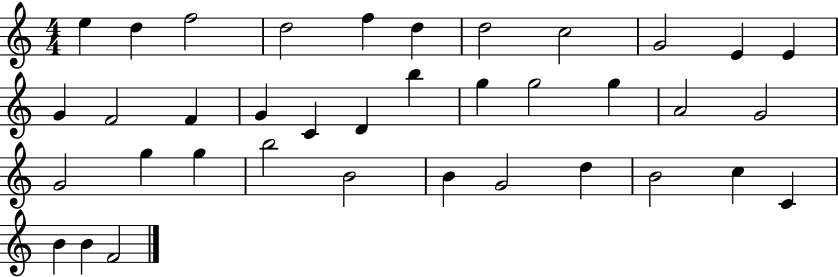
E5/q D5/q F5/h D5/h F5/q D5/q D5/h C5/h G4/h E4/q E4/q G4/q F4/h F4/q G4/q C4/q D4/q B5/q G5/q G5/h G5/q A4/h G4/h G4/h G5/q G5/q B5/h B4/h B4/q G4/h D5/q B4/h C5/q C4/q B4/q B4/q F4/h